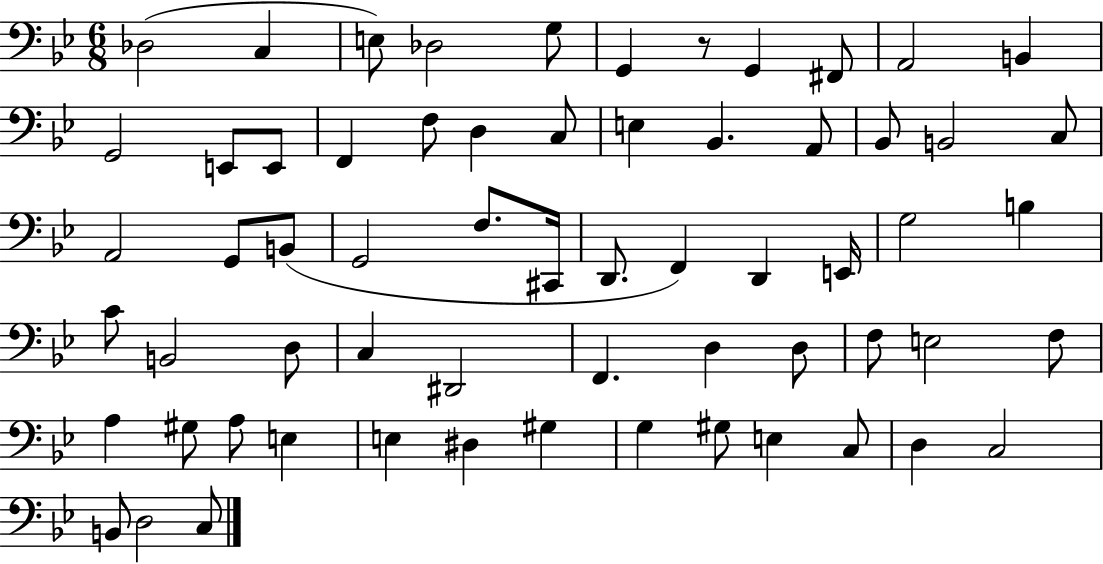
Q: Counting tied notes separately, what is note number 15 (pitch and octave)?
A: F3